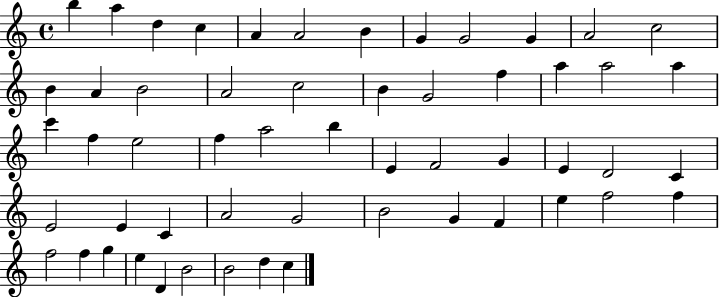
B5/q A5/q D5/q C5/q A4/q A4/h B4/q G4/q G4/h G4/q A4/h C5/h B4/q A4/q B4/h A4/h C5/h B4/q G4/h F5/q A5/q A5/h A5/q C6/q F5/q E5/h F5/q A5/h B5/q E4/q F4/h G4/q E4/q D4/h C4/q E4/h E4/q C4/q A4/h G4/h B4/h G4/q F4/q E5/q F5/h F5/q F5/h F5/q G5/q E5/q D4/q B4/h B4/h D5/q C5/q